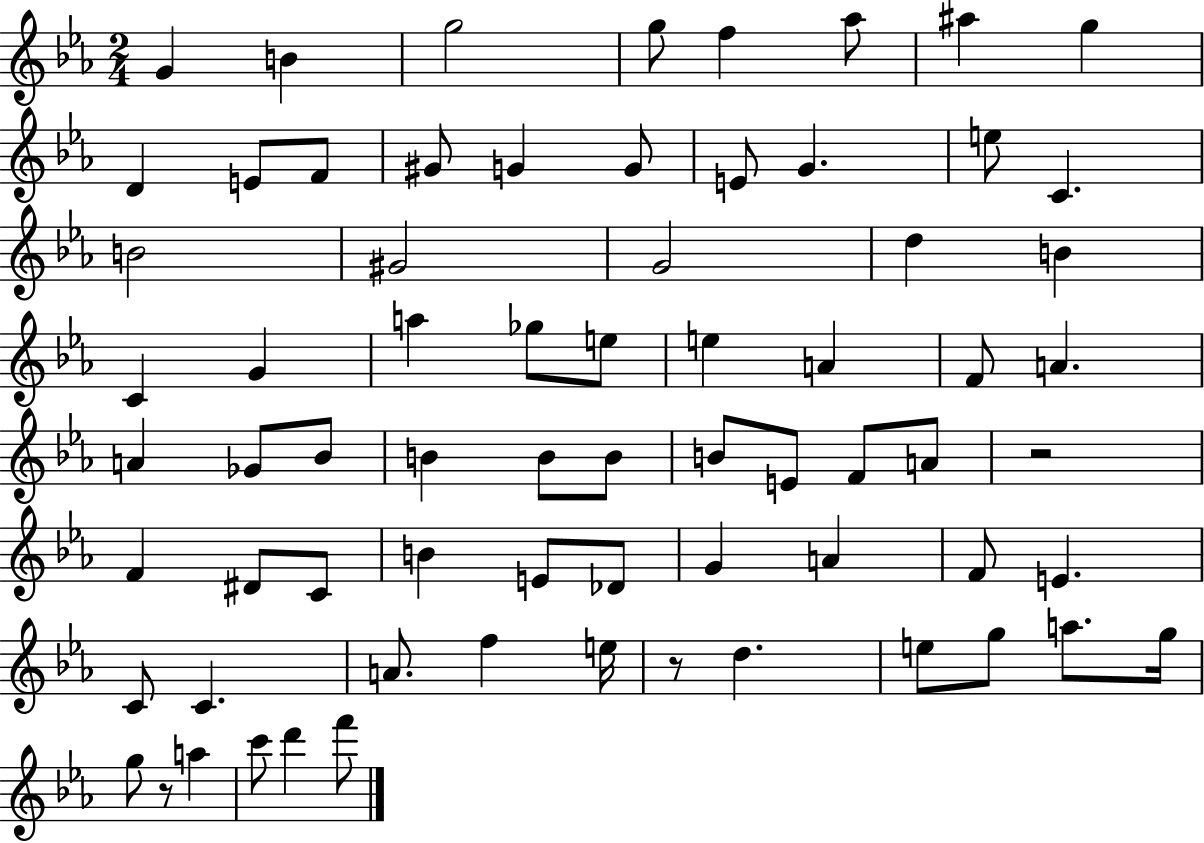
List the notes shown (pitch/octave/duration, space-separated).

G4/q B4/q G5/h G5/e F5/q Ab5/e A#5/q G5/q D4/q E4/e F4/e G#4/e G4/q G4/e E4/e G4/q. E5/e C4/q. B4/h G#4/h G4/h D5/q B4/q C4/q G4/q A5/q Gb5/e E5/e E5/q A4/q F4/e A4/q. A4/q Gb4/e Bb4/e B4/q B4/e B4/e B4/e E4/e F4/e A4/e R/h F4/q D#4/e C4/e B4/q E4/e Db4/e G4/q A4/q F4/e E4/q. C4/e C4/q. A4/e. F5/q E5/s R/e D5/q. E5/e G5/e A5/e. G5/s G5/e R/e A5/q C6/e D6/q F6/e